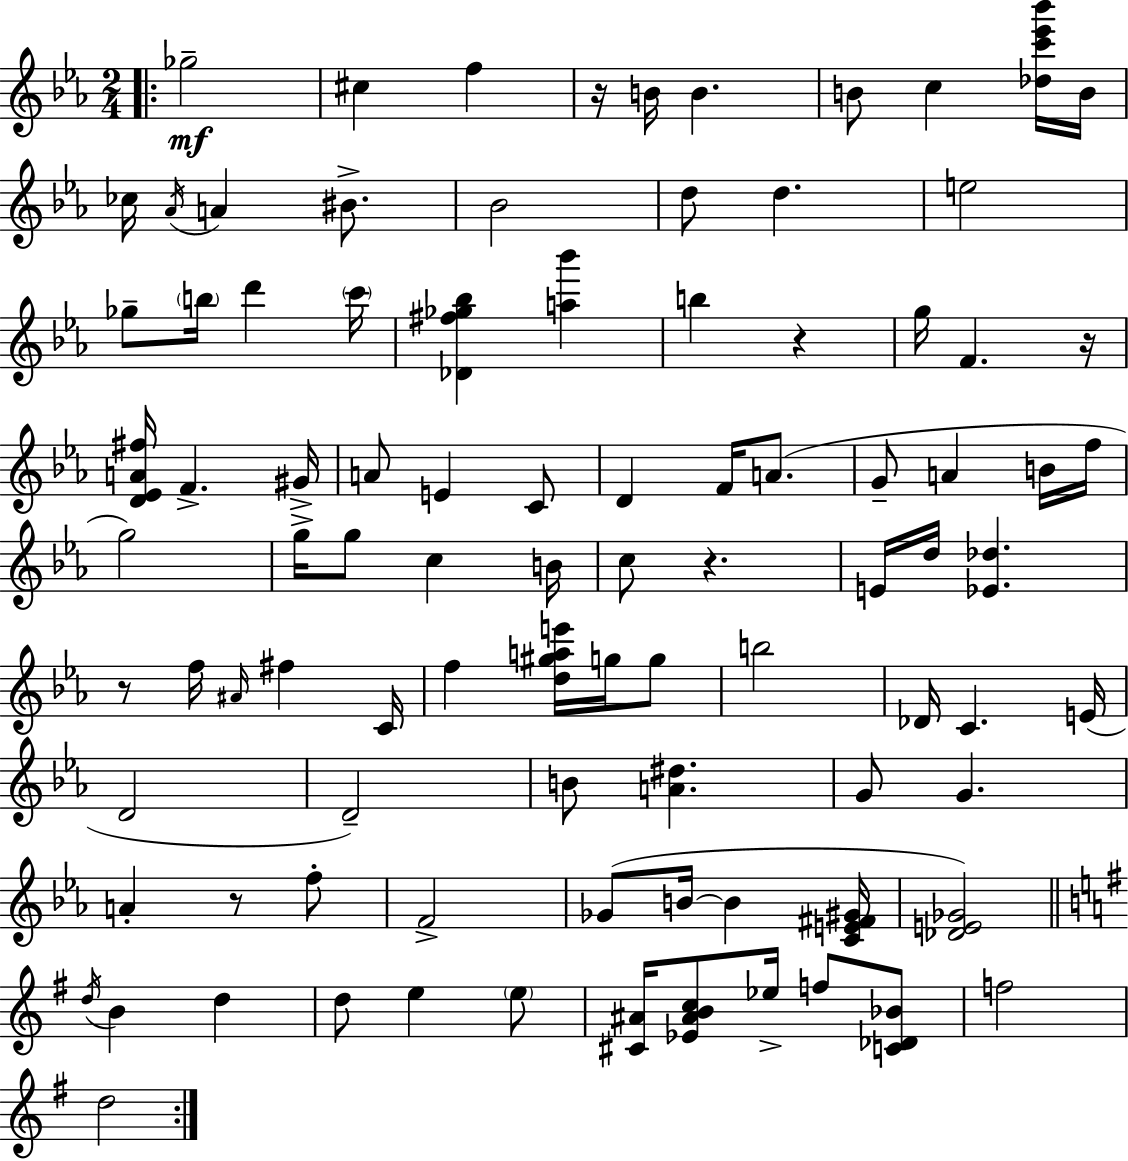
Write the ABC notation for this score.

X:1
T:
M:2/4
L:1/8
K:Eb
|: !mf!!tenuto!_g4 | ^c2 f2 | z/2 =B/2 =B3 | =B c2 [_dc'e'_b']/2 =B/2 |
_c/2 {/A/2} =A2 !accent!^B3/2 | B4 | d d3 | =e4 |
!tenuto!_g =b/2 d'2 c'/2 | [_D^f_gb]2 [=ab']2 | =b2 z2 | g/2 F3 z/2 |
[DE=A^f]/2 !accent!=F3 !accent!^G/2 | =A =E2 C | D2 F/2 (=A3/2 | !tenuto!G =A2 =B/2 f/2 |
g4) | !accent!g/2 g c2 =B/2 | c z3 | =E/2 d/2 [_E_d]3 |
z f/2 {^A/2} ^f2 C/2 | f2 [d^g=a=e']/2 =g/2 =g | =b4 | _D/2 C3 (=E/2 |
D4 | !tenuto!D4) | =B [=A^d]3 | G G3 |
.=A2 z .f | !accent!F4 | (_G =B/2- =B2 [C=E^F^G]/2 | [_D=E_G]4) ||
K:Em
{/d/2} B2 d2 | d e2 e | [^C^A]/2 [_E^AB=c] !accent!_e/2 =f [=C_D_B] | =f4 |
d4 :|